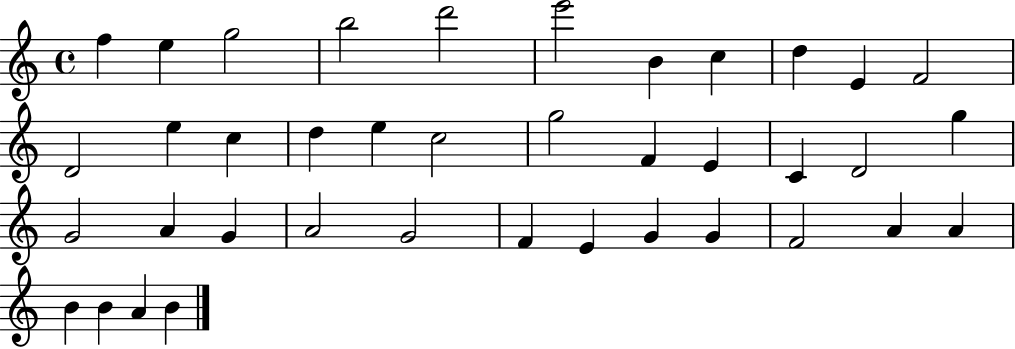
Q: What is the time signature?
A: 4/4